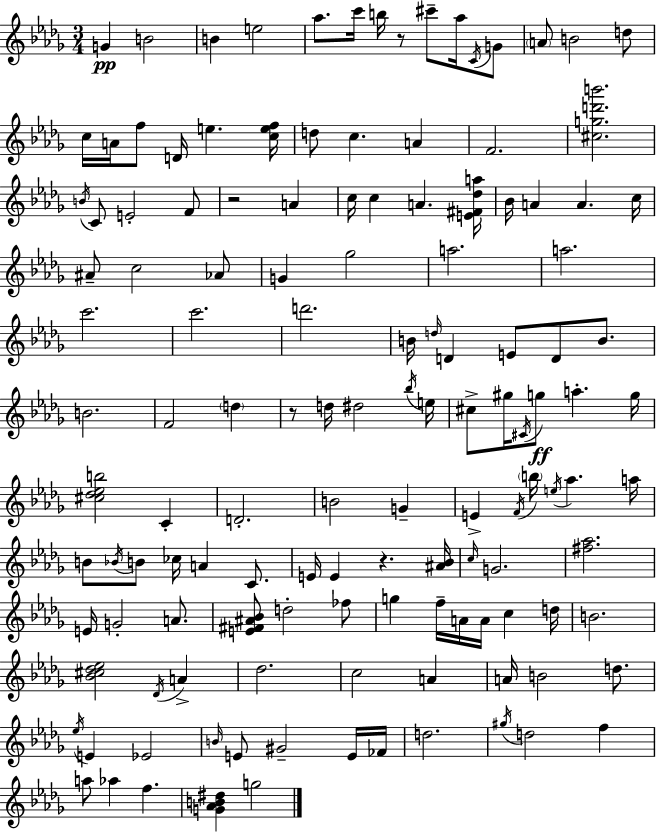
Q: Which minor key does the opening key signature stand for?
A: Bb minor